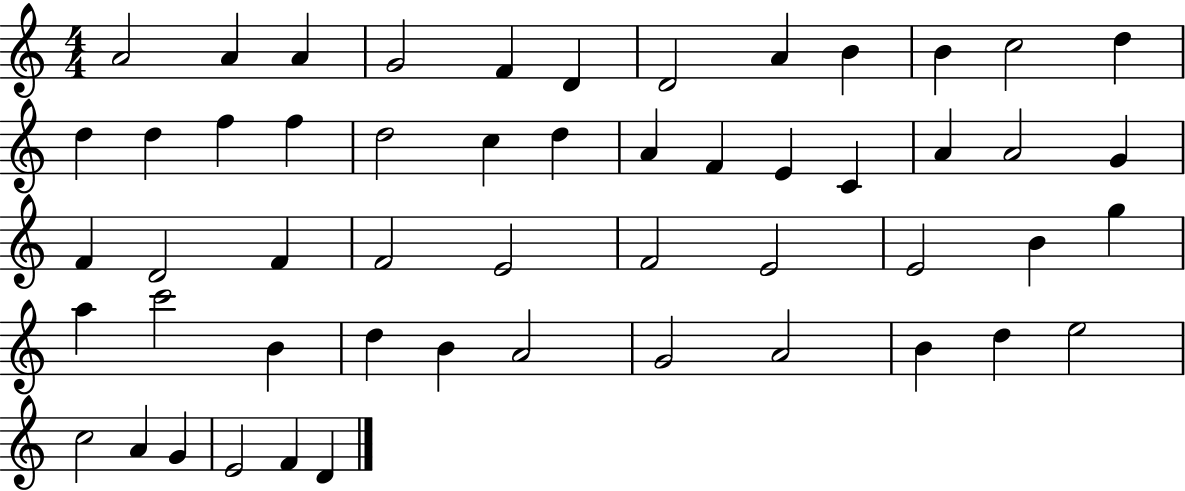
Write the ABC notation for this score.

X:1
T:
M:4/4
L:1/8
K:C
A4 A2 A2 | G4 F2 D2 | D4 A2 B2 | B2 c4 d2 |
d2 d2 f2 f2 | d4 c2 d2 | A2 F2 E2 C2 | A2 A4 G2 |
F2 D4 F2 | F4 E4 | F4 E4 | E4 B2 g2 |
a2 c'4 B2 | d2 B2 A4 | G4 A4 | B2 d2 e4 |
c4 A2 G2 | E4 F2 D2 |]